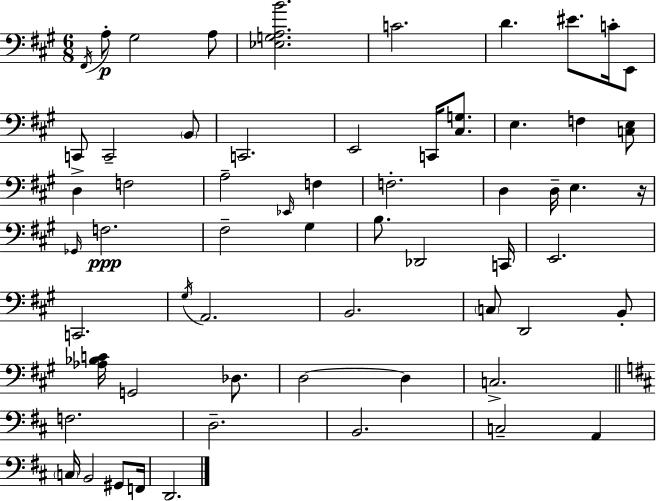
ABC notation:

X:1
T:
M:6/8
L:1/8
K:A clef=bass
{/F,,/2} !p!.A, G,4 A, | [_E,=G,A,B]6 | =C6 | D3 ^E3/2 .=C/2 =E,, |
=C,, !tenuto!=C,,4 B,, | =C,,6 | E,,4 =C,,/2 [^C,=G,]3/2 | E,3 =F,2 [=C,E,] |
!accent!D,2 =F,4 | !tenuto!A,4 {_E,,/2} =F,2 | .=F,6 | D,2 !tenuto!D,/2 E,3 z/2 |
{_G,,/2} !ppp!=F,6 | !tenuto!F,4 G,2 | B,3/2 _D,,4 =C,,/2 | E,,6 |
=C,,6 | {/G,/2} A,,6 | B,,6 | =C, D,,4 .B,, |
[_A,_B,=C]/2 =G,,4 _D,3/2 | D,4- D,2 | !accent!=C,6 ||
K:D clef=bass
=F,6 | !tenuto!D,6 | B,,6 | !tenuto!=C,4 A,,2 |
=C,/2 B,,4 ^G,, =F,,/2 | D,,6 |]